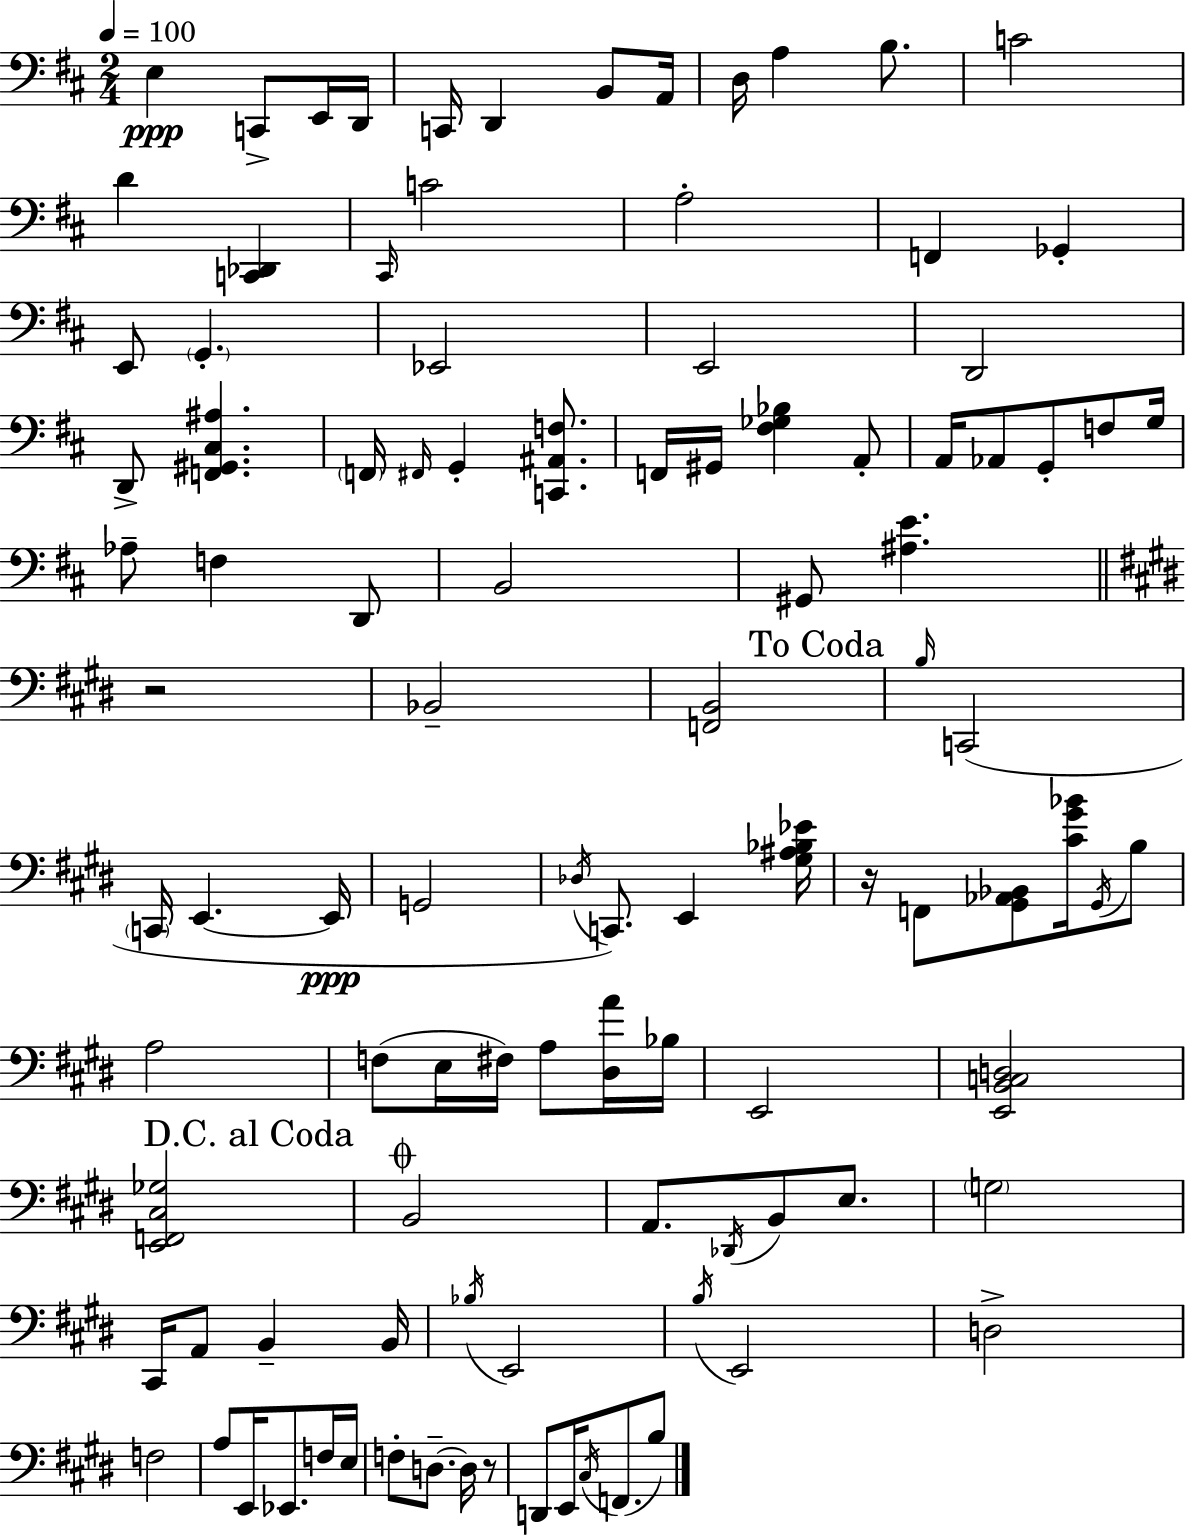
E3/q C2/e E2/s D2/s C2/s D2/q B2/e A2/s D3/s A3/q B3/e. C4/h D4/q [C2,Db2]/q {C#2/s} C4/h A3/h F2/q Gb2/q E2/e G2/q. Eb2/h E2/h D2/h D2/e [F2,G#2,C#3,A#3]/q. F2/s {F#2/s} G2/q [C2,A#2,F3]/e. F2/s G#2/s [F#3,Gb3,Bb3]/q A2/e A2/s Ab2/e G2/e F3/e G3/s Ab3/e F3/q D2/e B2/h G#2/e [A#3,E4]/q. R/h Bb2/h [F2,B2]/h {B3/s} C2/h C2/s E2/q. E2/s G2/h {Db3/s} C2/e. E2/q [G#3,A#3,Bb3,Eb4]/s R/s F2/e [G#2,Ab2,Bb2]/e [C#4,G#4,Bb4]/s {G#2/s} B3/e A3/h F3/e E3/s F#3/s A3/e [D#3,A4]/s Bb3/s E2/h [E2,B2,C3,D3]/h [E2,F2,C#3,Gb3]/h B2/h A2/e. {Db2/s} B2/e E3/e. G3/h C#2/s A2/e B2/q B2/s {Bb3/s} E2/h {B3/s} E2/h D3/h F3/h A3/e E2/s Eb2/e. F3/s E3/s F3/e D3/e. D3/s R/e D2/e E2/s {C#3/s} F2/e. B3/e